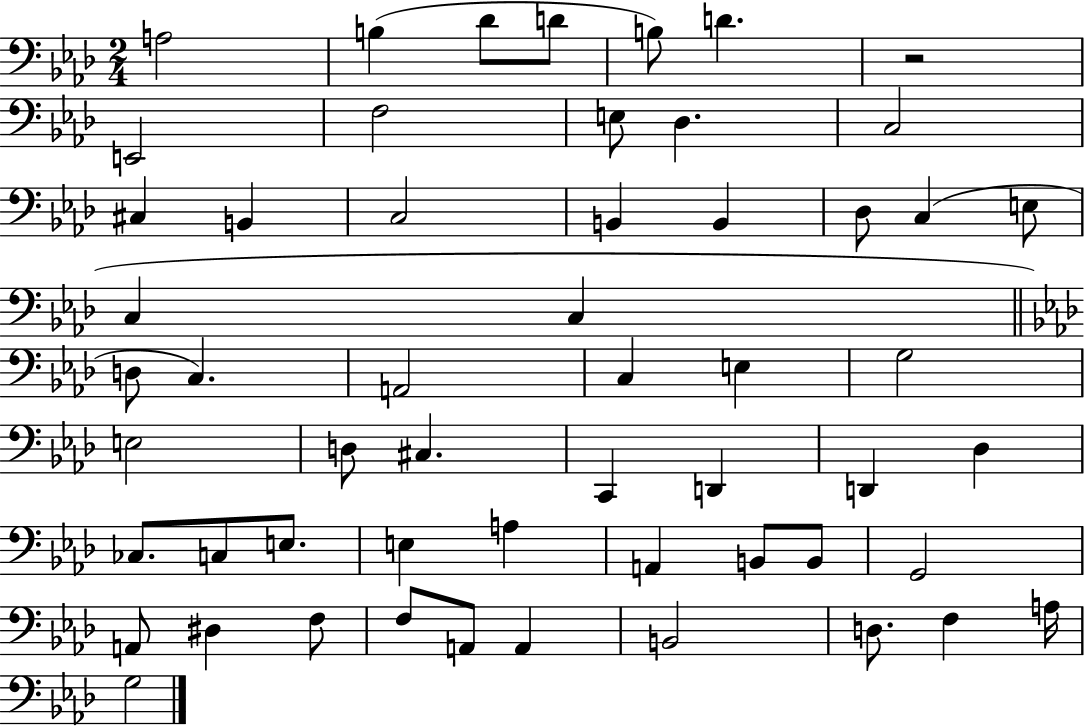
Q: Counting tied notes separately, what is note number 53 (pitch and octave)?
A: A3